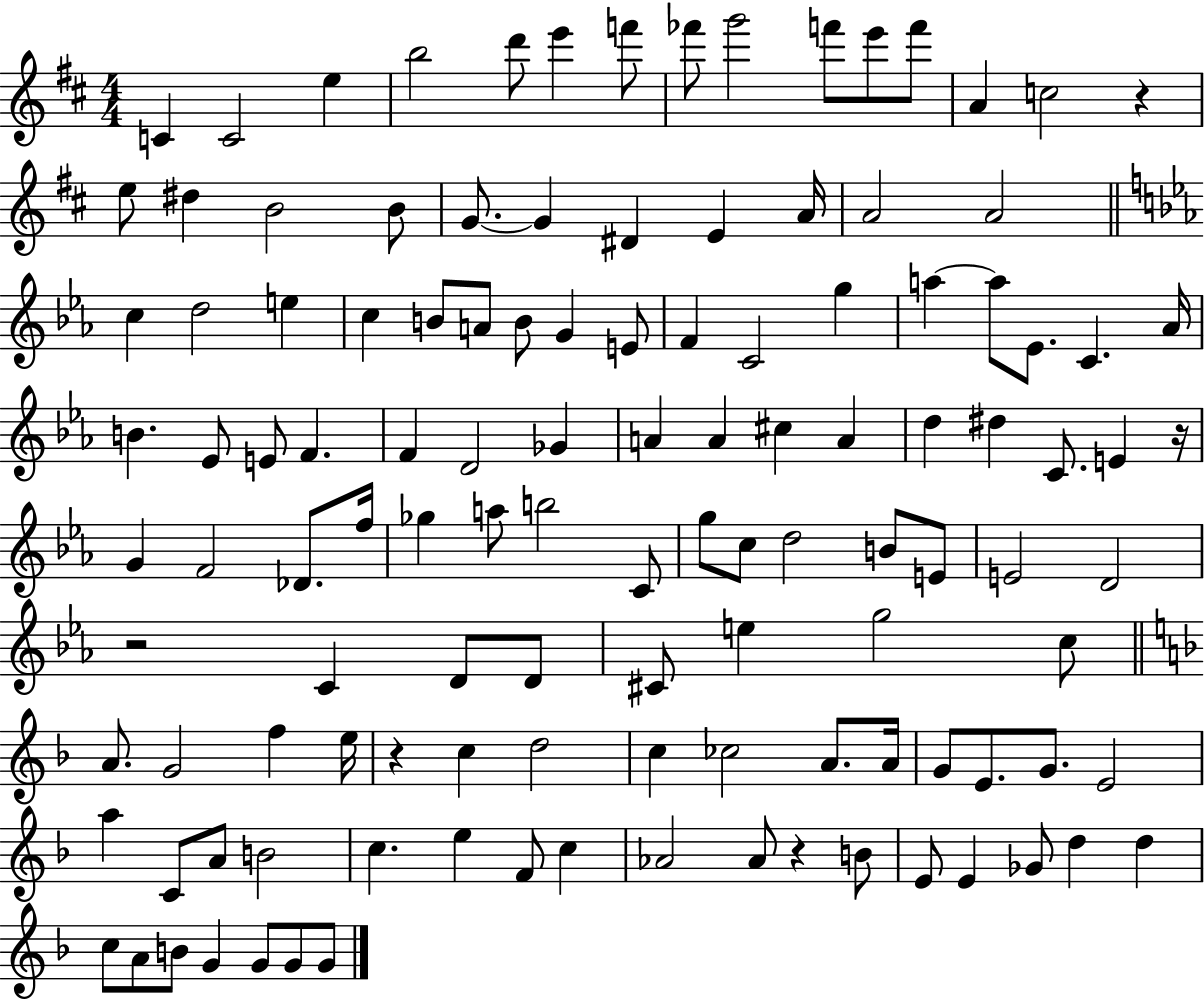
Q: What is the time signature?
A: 4/4